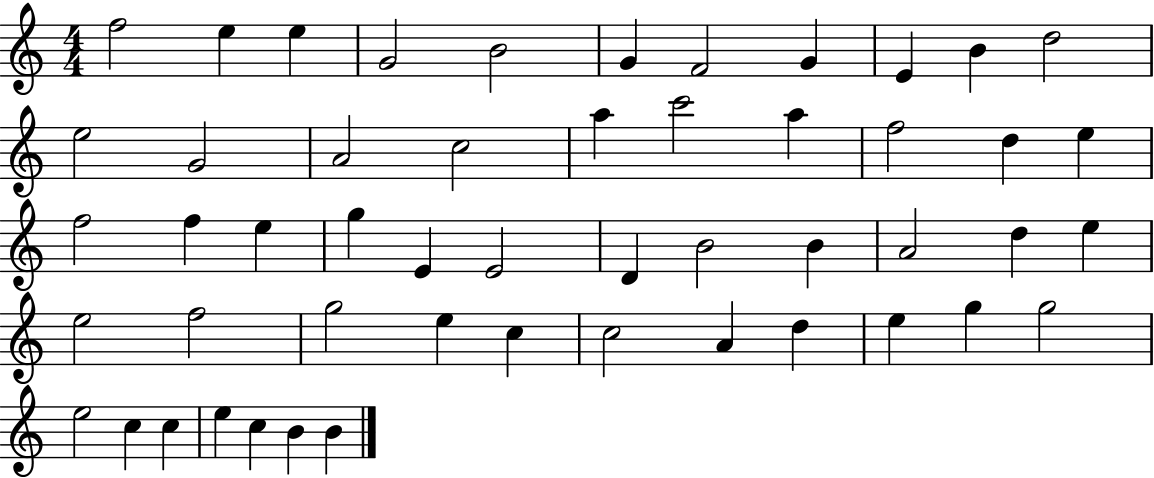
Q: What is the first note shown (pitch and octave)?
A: F5